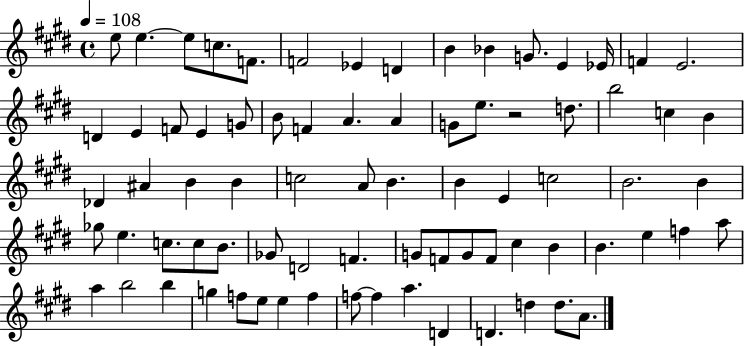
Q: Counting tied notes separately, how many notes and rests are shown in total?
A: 77